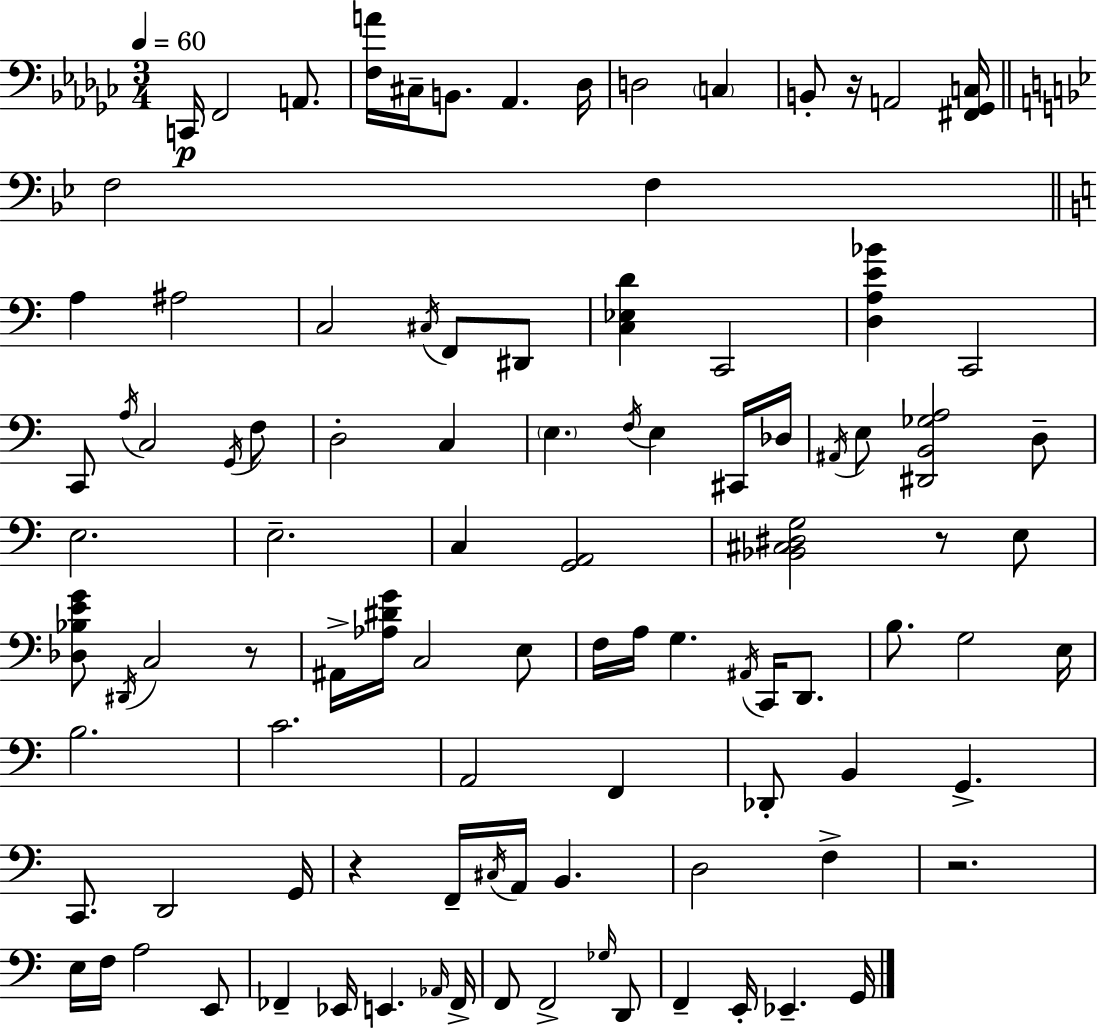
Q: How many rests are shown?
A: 5